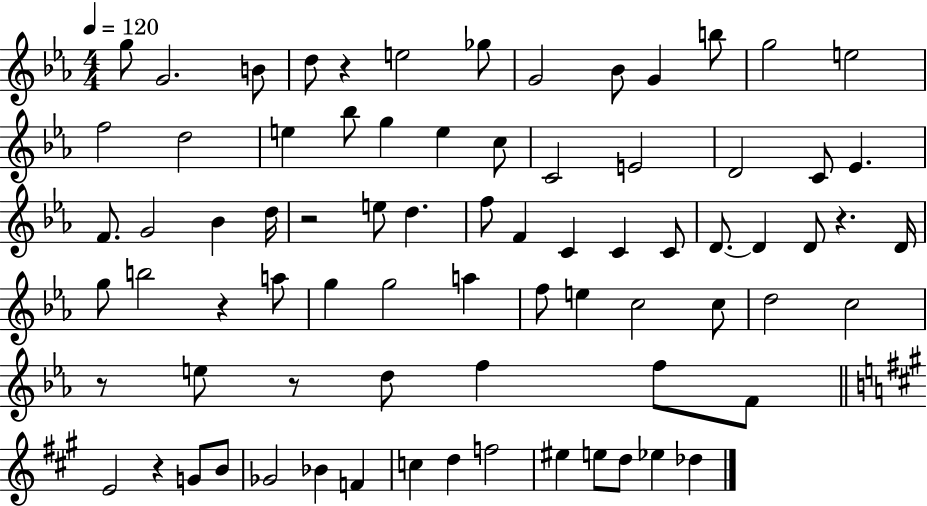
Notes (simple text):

G5/e G4/h. B4/e D5/e R/q E5/h Gb5/e G4/h Bb4/e G4/q B5/e G5/h E5/h F5/h D5/h E5/q Bb5/e G5/q E5/q C5/e C4/h E4/h D4/h C4/e Eb4/q. F4/e. G4/h Bb4/q D5/s R/h E5/e D5/q. F5/e F4/q C4/q C4/q C4/e D4/e. D4/q D4/e R/q. D4/s G5/e B5/h R/q A5/e G5/q G5/h A5/q F5/e E5/q C5/h C5/e D5/h C5/h R/e E5/e R/e D5/e F5/q F5/e F4/e E4/h R/q G4/e B4/e Gb4/h Bb4/q F4/q C5/q D5/q F5/h E#5/q E5/e D5/e Eb5/q Db5/q